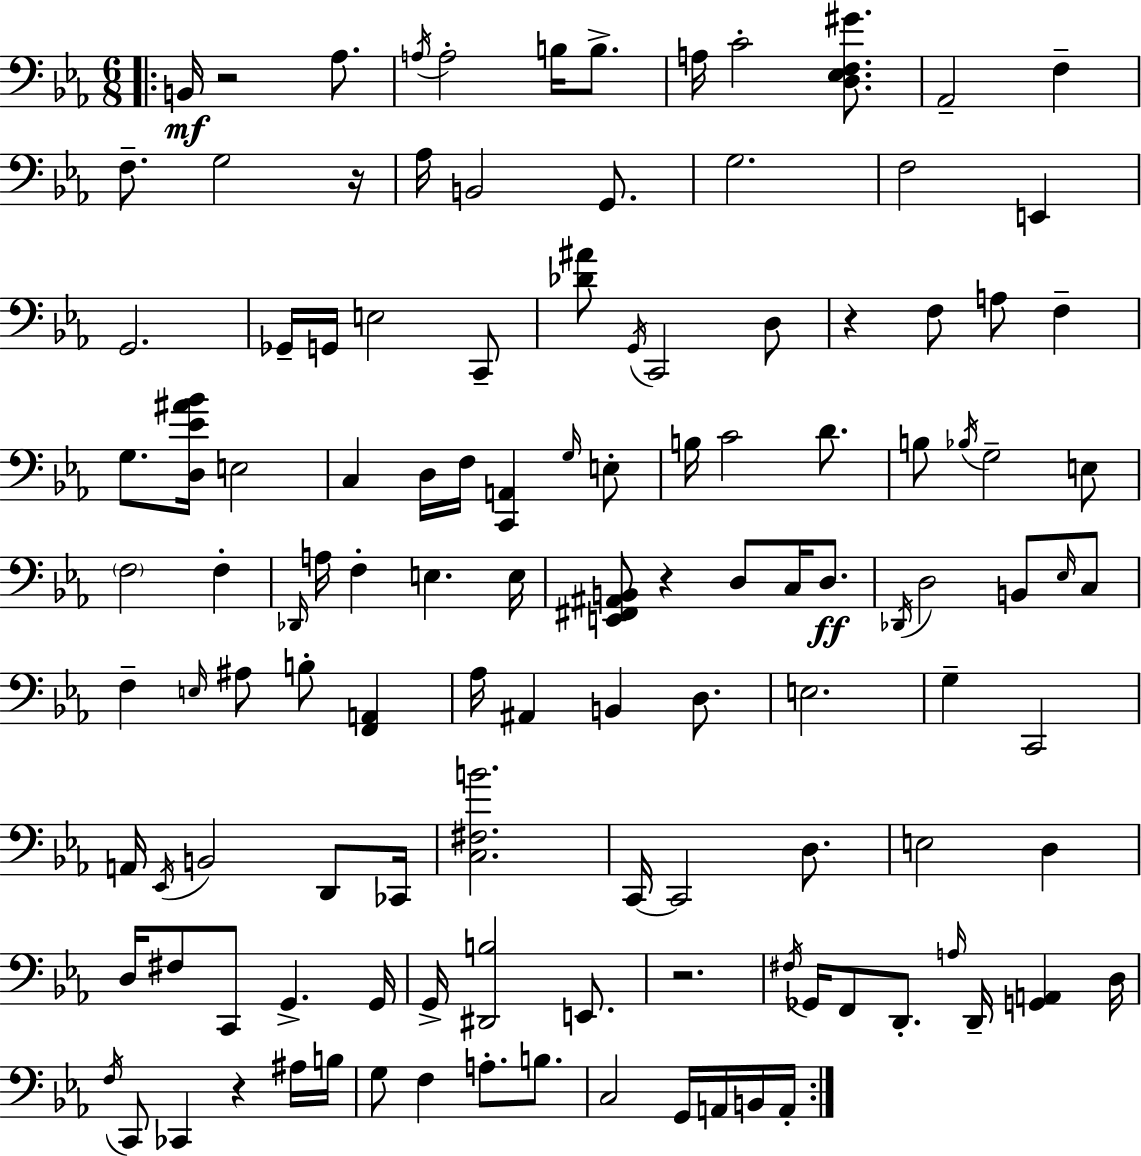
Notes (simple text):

B2/s R/h Ab3/e. {A3/s} A3/h B3/s B3/e. A3/s C4/h [D3,Eb3,F3,G#4]/e. Ab2/h F3/q F3/e. G3/h R/s Ab3/s B2/h G2/e. G3/h. F3/h E2/q G2/h. Gb2/s G2/s E3/h C2/e [Db4,A#4]/e {G2/s} C2/h D3/e R/q F3/e A3/e F3/q G3/e. [D3,Eb4,A#4,Bb4]/s E3/h C3/q D3/s F3/s [C2,A2]/q {G3/s} E3/e B3/s C4/h D4/e. B3/e {Bb3/s} G3/h E3/e F3/h F3/q {Db2/s} A3/s F3/q E3/q. E3/s [E2,F#2,A#2,B2]/e R/q D3/e C3/s D3/e. {Db2/s} D3/h B2/e {Eb3/s} C3/e F3/q {E3/s} A#3/e B3/e [F2,A2]/q Ab3/s A#2/q B2/q D3/e. E3/h. G3/q C2/h A2/s {Eb2/s} B2/h D2/e Cb2/s [C3,F#3,B4]/h. C2/s C2/h D3/e. E3/h D3/q D3/s F#3/e C2/e G2/q. G2/s G2/s [D#2,B3]/h E2/e. R/h. {F#3/s} Gb2/s F2/e D2/e. {A3/s} D2/s [G2,A2]/q D3/s {F3/s} C2/e Cb2/q R/q A#3/s B3/s G3/e F3/q A3/e. B3/e. C3/h G2/s A2/s B2/s A2/s